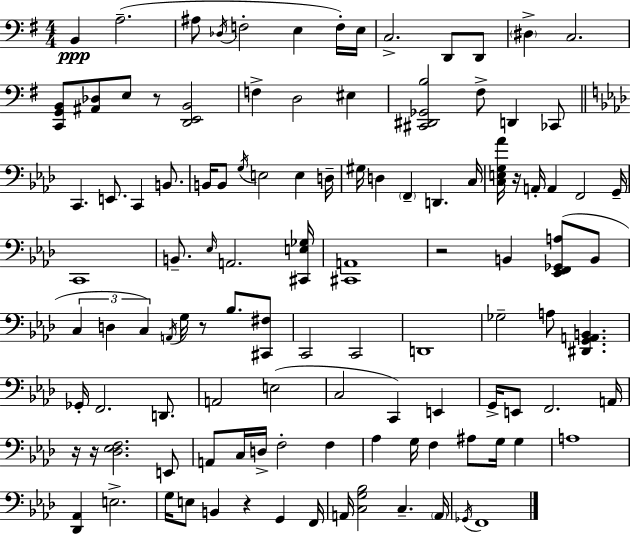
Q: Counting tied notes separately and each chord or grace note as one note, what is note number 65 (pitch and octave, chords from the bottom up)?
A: A3